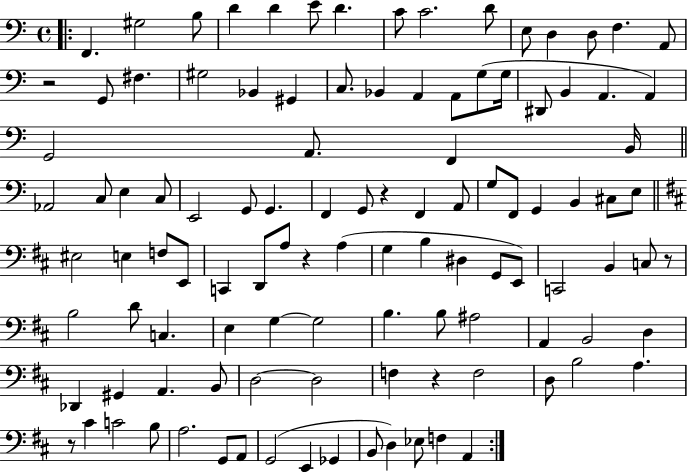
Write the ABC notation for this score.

X:1
T:
M:C
L:1/8
K:C clef=bass
|: F,,3 ^G,4 B, | D2 D2 E D3 | C C6 D | E, D,2 D, F,3 A,, |
z4 G,, ^F,3 | ^G,4 _B,,2 ^G,,2 | C,3/2 _B,,2 A,,2 A,, (G, G,/2 | ^D,, B,,2 A,,3 A,,2) |
G,,4 A,,3/2 F,,2 B,,/2 ||
K:C clef=bass
_A,,4 C, E,2 C, | E,,4 G,, G,,3 | F,,2 G,, z2 F,,2 A,, | G, F,, G,,2 B,,2 ^C, E, ||
K:Bm clef=bass
^E,4 =E,2 =F, =E,, | =C,,2 D,, A, z2 (A,2 | G,2 B,2 ^D,2 G,, E,,) | =C,,4 B,,2 =C, z |
B,4 D =C,3 | E,2 G,2- G,4 | B,3 B, ^A,4 | A,,2 B,,4 D,2 |
_D,,2 ^G,,2 A,,3 B,, | D,4- D,4 | =F,2 z2 =F,4 | D, B,4 A,3 |
z C2 =C4 B, | A,6 G,, A,, | (G,,4 E,,2 _G,,2 | B,, D,2) _E, =F,2 A,,2 :|